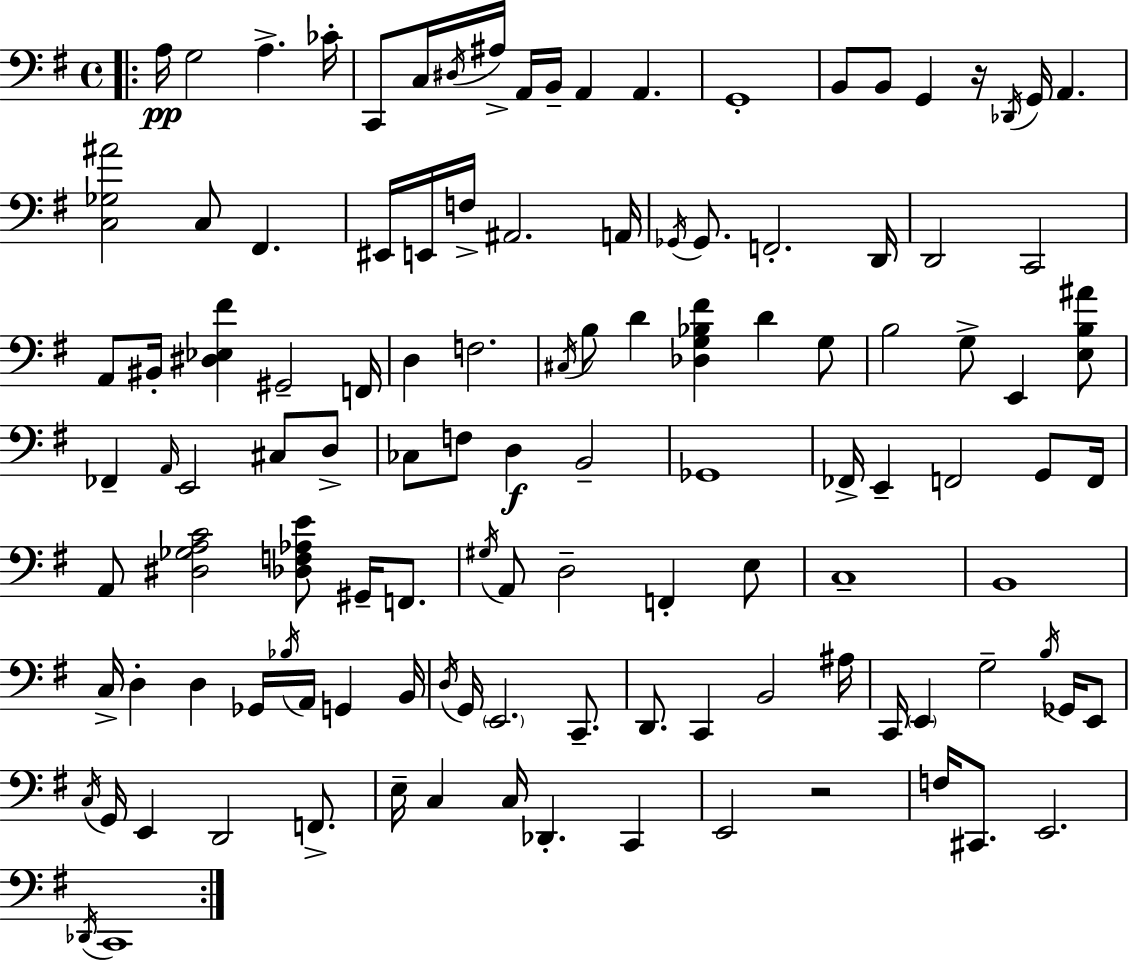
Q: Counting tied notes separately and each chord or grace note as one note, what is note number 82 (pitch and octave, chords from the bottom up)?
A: Bb3